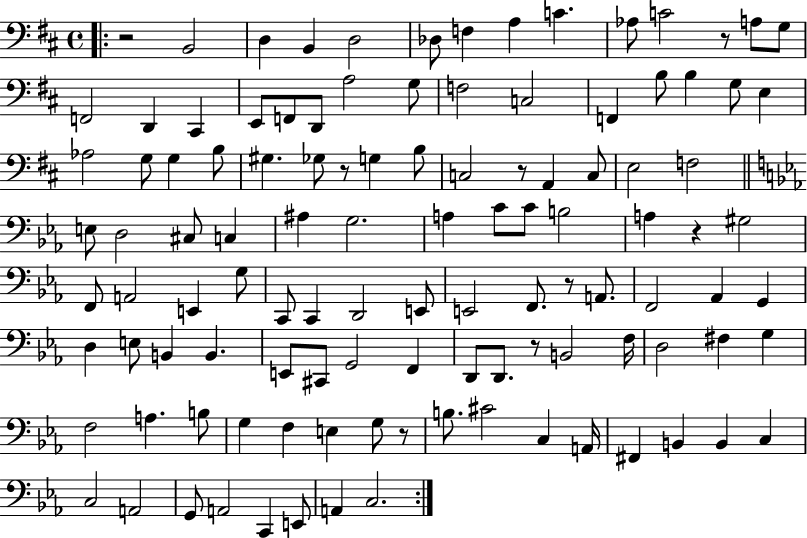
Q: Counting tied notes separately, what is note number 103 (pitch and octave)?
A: A2